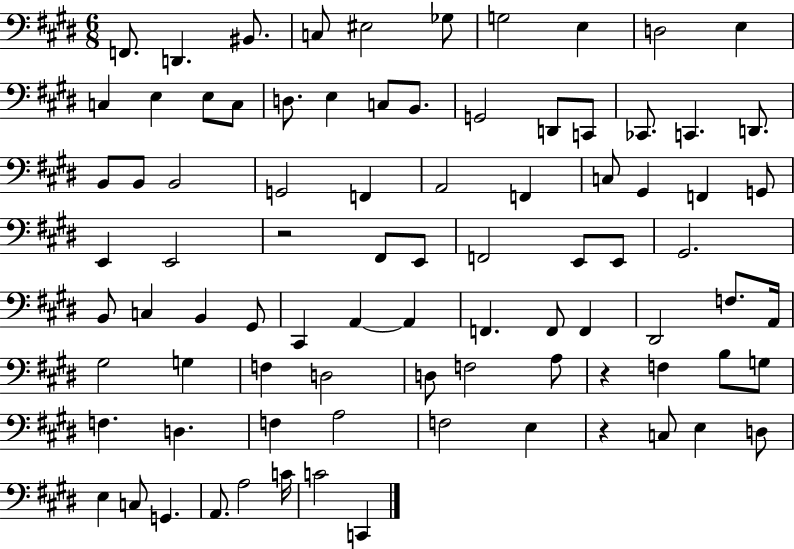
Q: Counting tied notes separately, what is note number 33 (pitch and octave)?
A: G#2